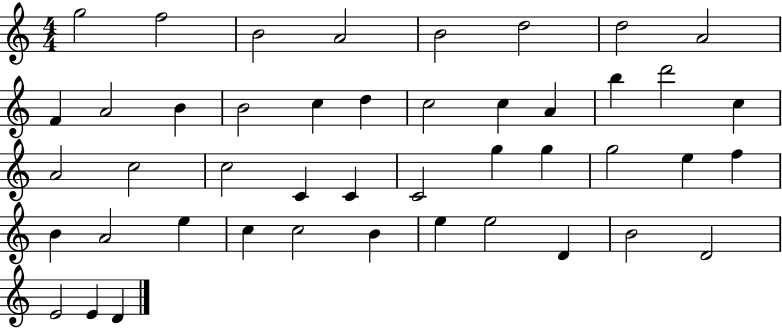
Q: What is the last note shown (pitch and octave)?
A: D4